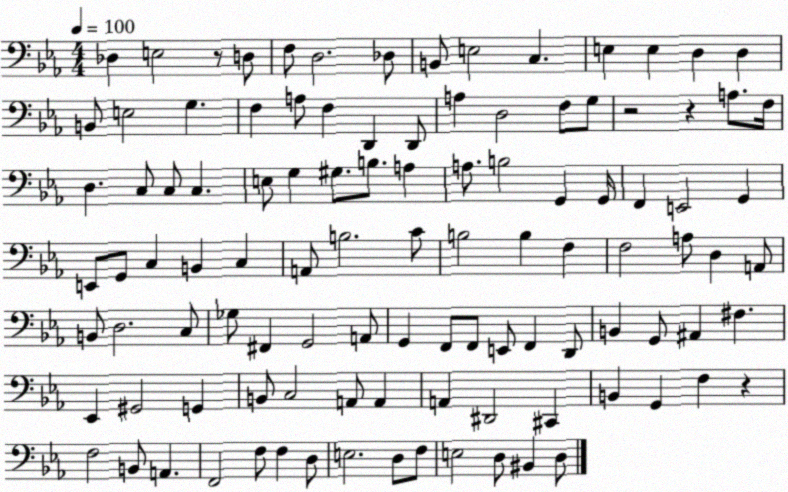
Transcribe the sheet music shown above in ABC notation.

X:1
T:
M:4/4
L:1/8
Q:1/4=100
K:Eb clef=bass
_D,2 =E,4 z =D, | F, D,6 _D, | =B,, =E,4 C,3 | =E,2 =E,2 D,2 D,2 |
=B,, =E,4 G,3 | F,2 =A, F,2 D,,2 D,, | =A,2 D,4 F, G, | z4 z2 =A,3/2 F,/2 |
D,3 C, C, C,3 | =E, G,2 ^G,3/2 =B,3/2 =A,2 | =A,3/2 =B,4 G,,2 G,,/2 | F,,2 =E,,4 G,,2 |
=E,, G,, C,2 =B,,2 C,2 | =A,, =B,6 C | =B,4 =B,2 F,2 | F,4 =A, D,2 =A,, |
=B,, D,6 C, | _G, ^F,,2 =G,,4 =A,, | G,,2 F,, F,, =E,, F,,2 D,, | =B,,2 G,, ^A,,2 ^F,3 |
E,,2 ^G,,4 =G,,2 | =B,, C,4 =A,, =A,,2 | =A,,2 ^D,,4 ^C,,2 | =B,,2 G,,2 F,2 z2 |
F,4 =B,, =A,,3 | F,,4 F, F,2 D, | =E,6 D, F, | =E,4 D, ^B,,2 D, |]